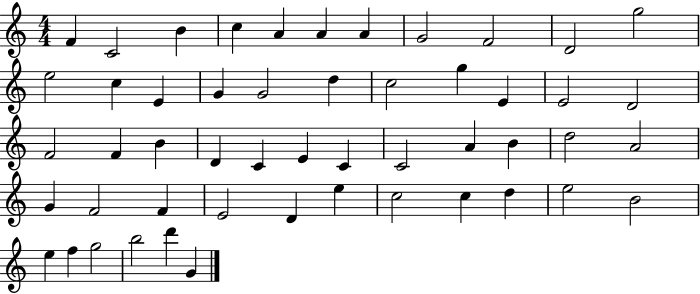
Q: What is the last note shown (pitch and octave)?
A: G4